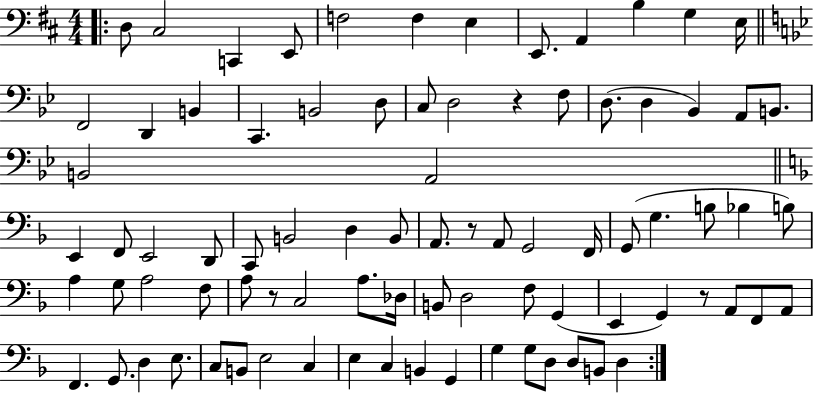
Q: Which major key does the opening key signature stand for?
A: D major